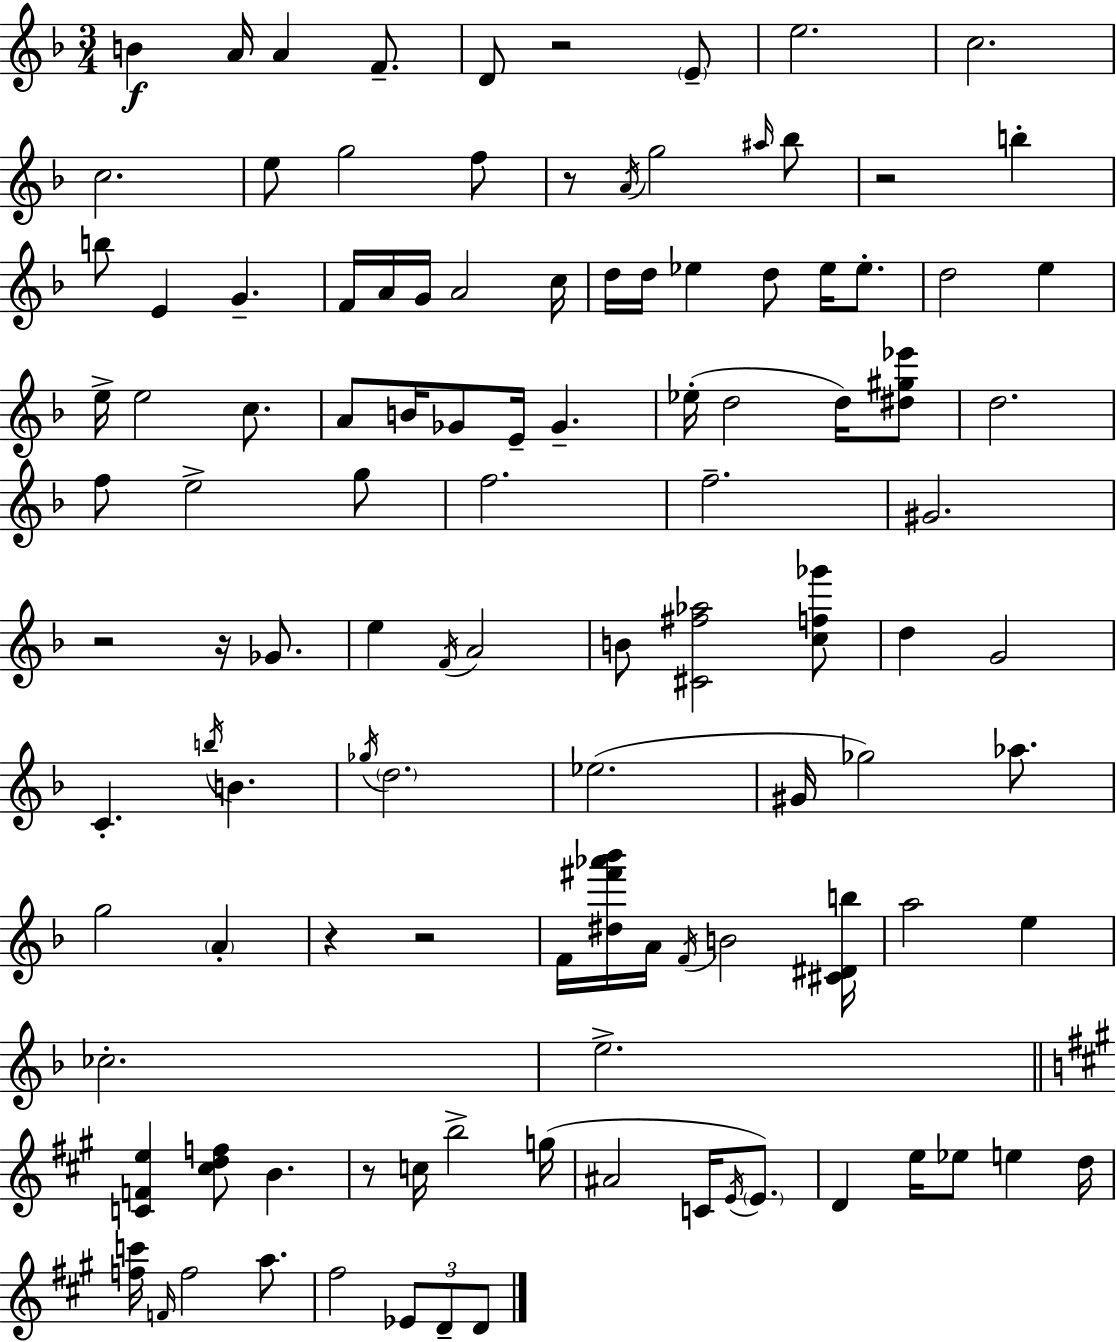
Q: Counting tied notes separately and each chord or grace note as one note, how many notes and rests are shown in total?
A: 113